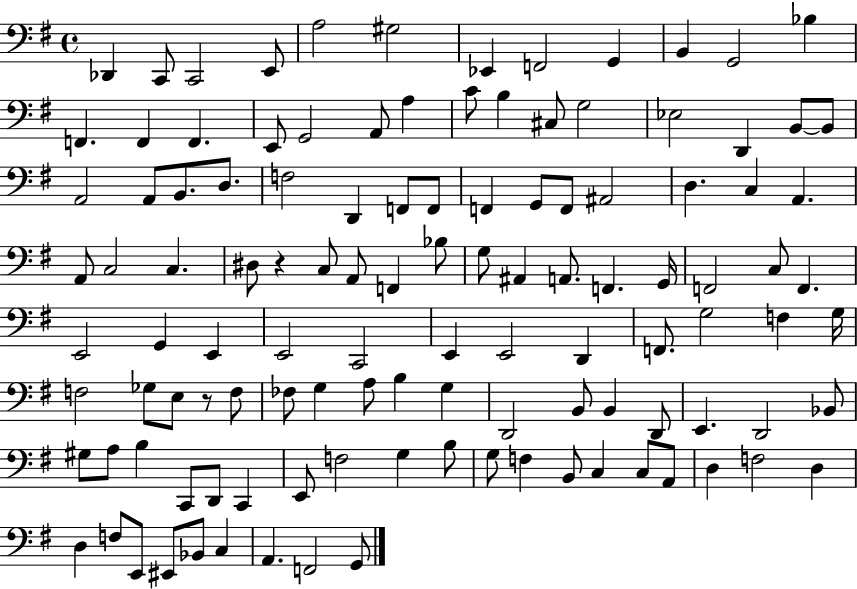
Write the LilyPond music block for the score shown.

{
  \clef bass
  \time 4/4
  \defaultTimeSignature
  \key g \major
  des,4 c,8 c,2 e,8 | a2 gis2 | ees,4 f,2 g,4 | b,4 g,2 bes4 | \break f,4. f,4 f,4. | e,8 g,2 a,8 a4 | c'8 b4 cis8 g2 | ees2 d,4 b,8~ b,8 | \break a,2 a,8 b,8. d8. | f2 d,4 f,8 f,8 | f,4 g,8 f,8 ais,2 | d4. c4 a,4. | \break a,8 c2 c4. | dis8 r4 c8 a,8 f,4 bes8 | g8 ais,4 a,8. f,4. g,16 | f,2 c8 f,4. | \break e,2 g,4 e,4 | e,2 c,2 | e,4 e,2 d,4 | f,8. g2 f4 g16 | \break f2 ges8 e8 r8 f8 | fes8 g4 a8 b4 g4 | d,2 b,8 b,4 d,8 | e,4. d,2 bes,8 | \break gis8 a8 b4 c,8 d,8 c,4 | e,8 f2 g4 b8 | g8 f4 b,8 c4 c8 a,8 | d4 f2 d4 | \break d4 f8 e,8 eis,8 bes,8 c4 | a,4. f,2 g,8 | \bar "|."
}